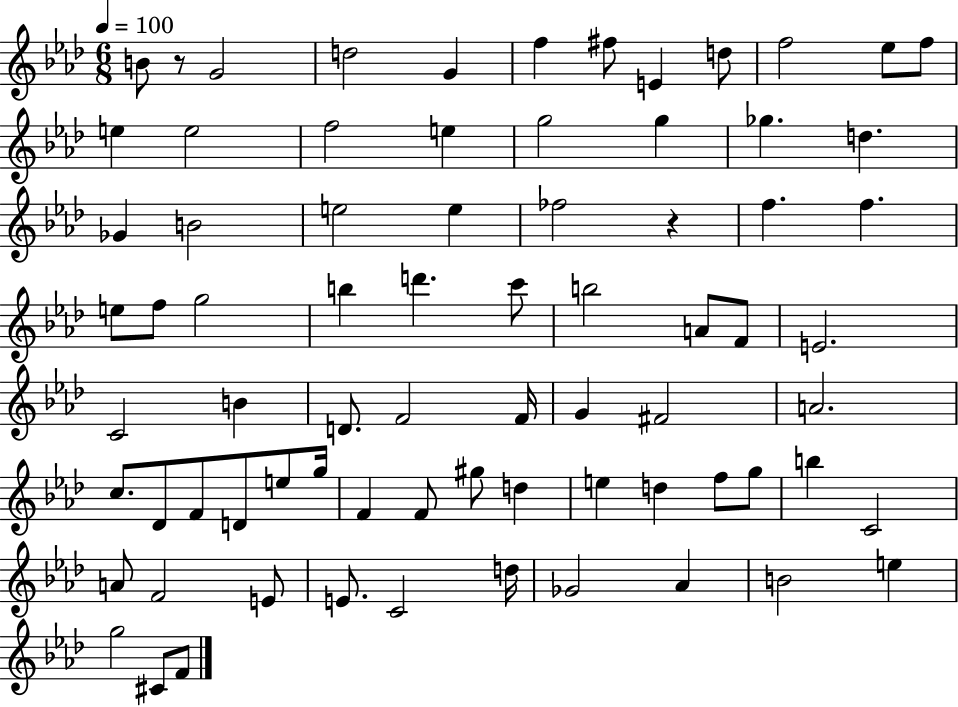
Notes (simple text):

B4/e R/e G4/h D5/h G4/q F5/q F#5/e E4/q D5/e F5/h Eb5/e F5/e E5/q E5/h F5/h E5/q G5/h G5/q Gb5/q. D5/q. Gb4/q B4/h E5/h E5/q Fb5/h R/q F5/q. F5/q. E5/e F5/e G5/h B5/q D6/q. C6/e B5/h A4/e F4/e E4/h. C4/h B4/q D4/e. F4/h F4/s G4/q F#4/h A4/h. C5/e. Db4/e F4/e D4/e E5/e G5/s F4/q F4/e G#5/e D5/q E5/q D5/q F5/e G5/e B5/q C4/h A4/e F4/h E4/e E4/e. C4/h D5/s Gb4/h Ab4/q B4/h E5/q G5/h C#4/e F4/e